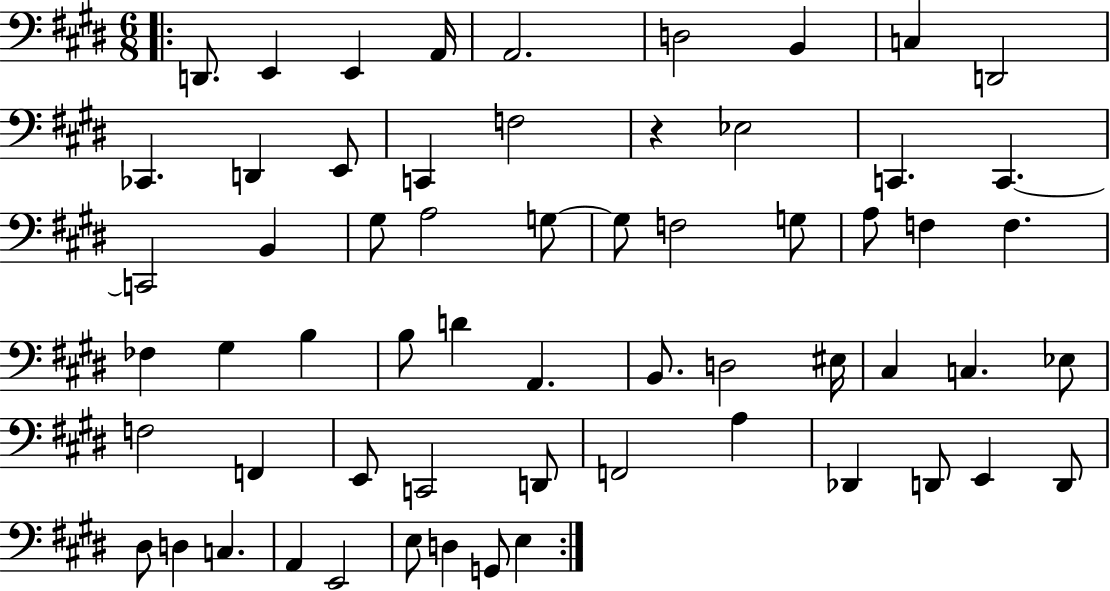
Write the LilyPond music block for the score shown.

{
  \clef bass
  \numericTimeSignature
  \time 6/8
  \key e \major
  \repeat volta 2 { \bar ".|:" d,8. e,4 e,4 a,16 | a,2. | d2 b,4 | c4 d,2 | \break ces,4. d,4 e,8 | c,4 f2 | r4 ees2 | c,4. c,4.~ | \break c,2 b,4 | gis8 a2 g8~ | g8 f2 g8 | a8 f4 f4. | \break fes4 gis4 b4 | b8 d'4 a,4. | b,8. d2 eis16 | cis4 c4. ees8 | \break f2 f,4 | e,8 c,2 d,8 | f,2 a4 | des,4 d,8 e,4 d,8 | \break dis8 d4 c4. | a,4 e,2 | e8 d4 g,8 e4 | }
}